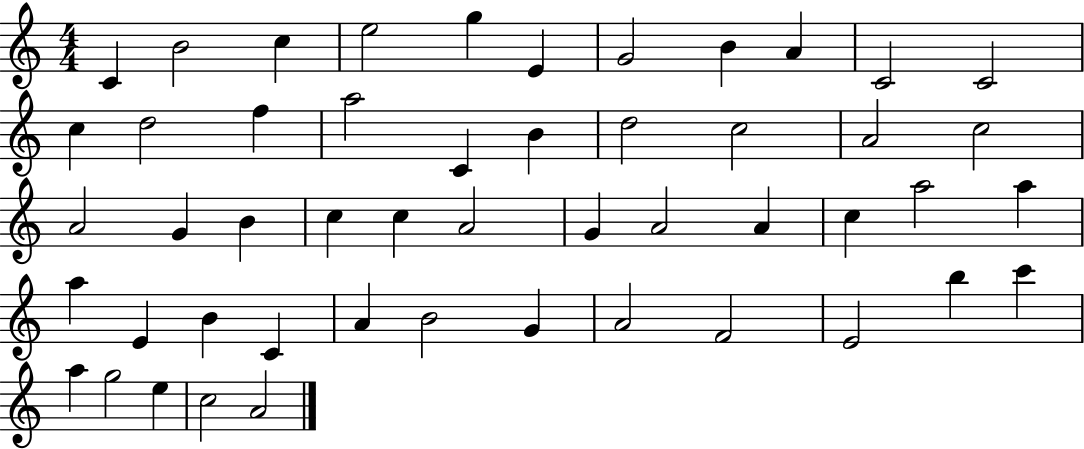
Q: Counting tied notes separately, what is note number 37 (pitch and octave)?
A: C4